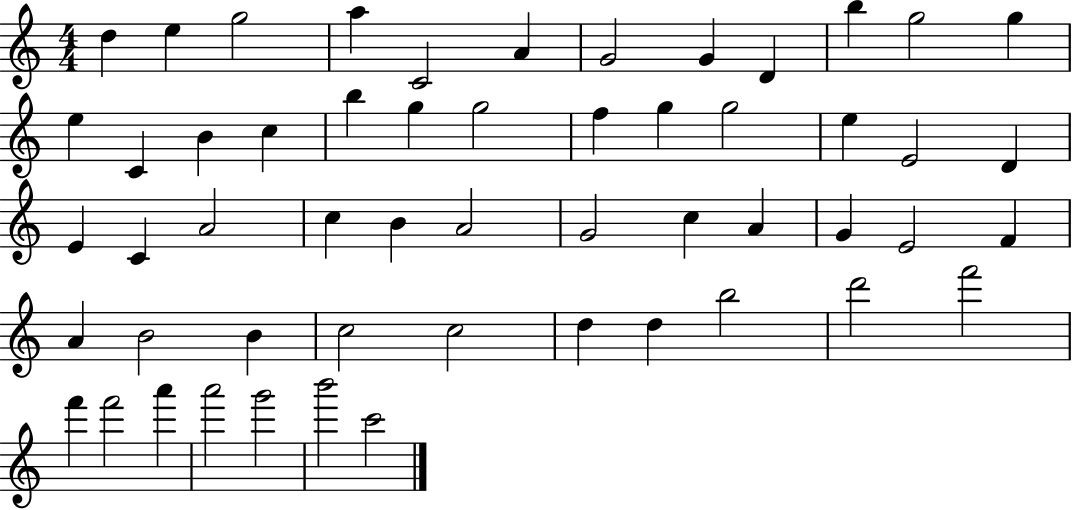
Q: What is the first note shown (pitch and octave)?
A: D5